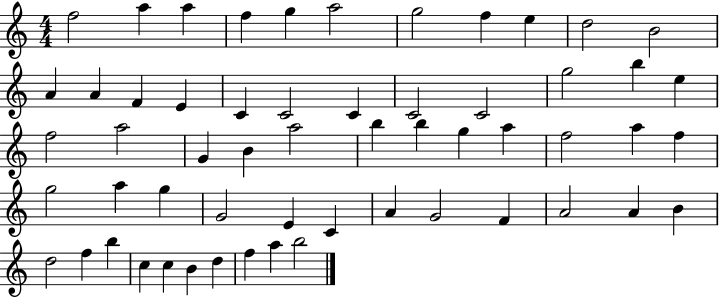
{
  \clef treble
  \numericTimeSignature
  \time 4/4
  \key c \major
  f''2 a''4 a''4 | f''4 g''4 a''2 | g''2 f''4 e''4 | d''2 b'2 | \break a'4 a'4 f'4 e'4 | c'4 c'2 c'4 | c'2 c'2 | g''2 b''4 e''4 | \break f''2 a''2 | g'4 b'4 a''2 | b''4 b''4 g''4 a''4 | f''2 a''4 f''4 | \break g''2 a''4 g''4 | g'2 e'4 c'4 | a'4 g'2 f'4 | a'2 a'4 b'4 | \break d''2 f''4 b''4 | c''4 c''4 b'4 d''4 | f''4 a''4 b''2 | \bar "|."
}